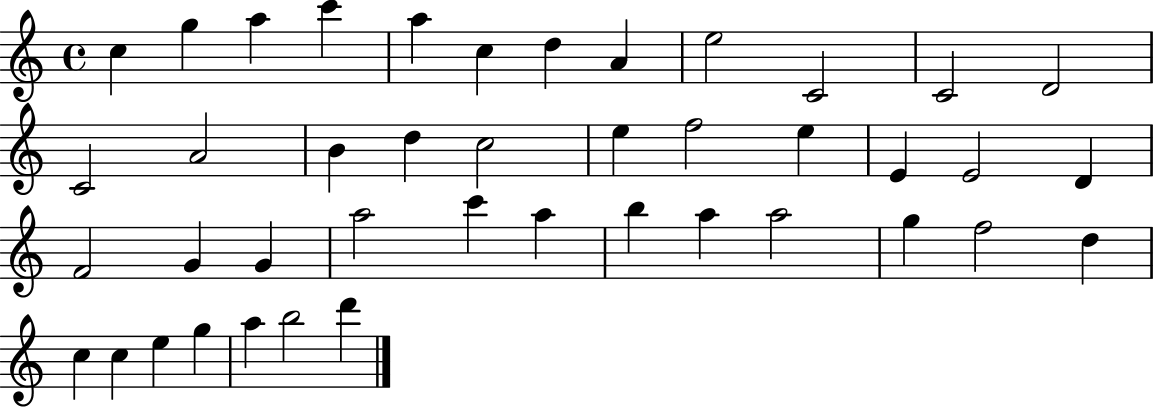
X:1
T:
M:C
L:1/8
K:C
c2 g2 a2 c'2 | a2 c2 d2 A2 | e4 C4 | C4 D4 |
C4 A4 | B2 d2 c4 | e2 f4 e2 | E2 E4 D2 |
F4 G2 G2 | a4 c'2 a2 | b2 a2 a4 | g2 f4 d2 |
c2 c2 e2 g2 | a2 b4 d'2 |]